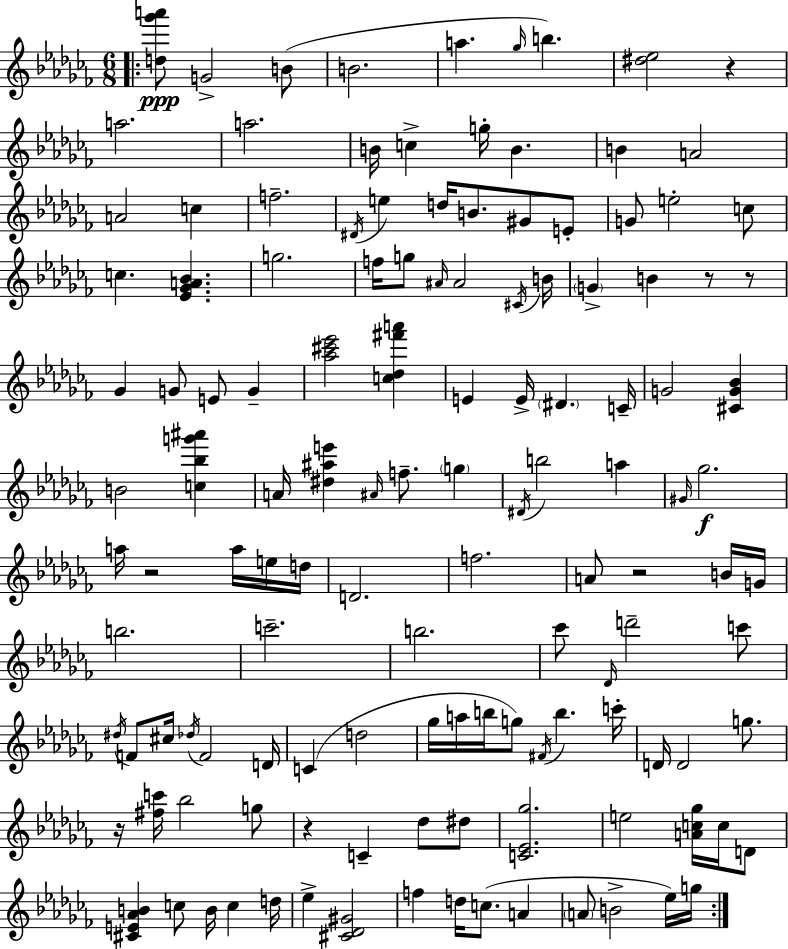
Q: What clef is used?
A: treble